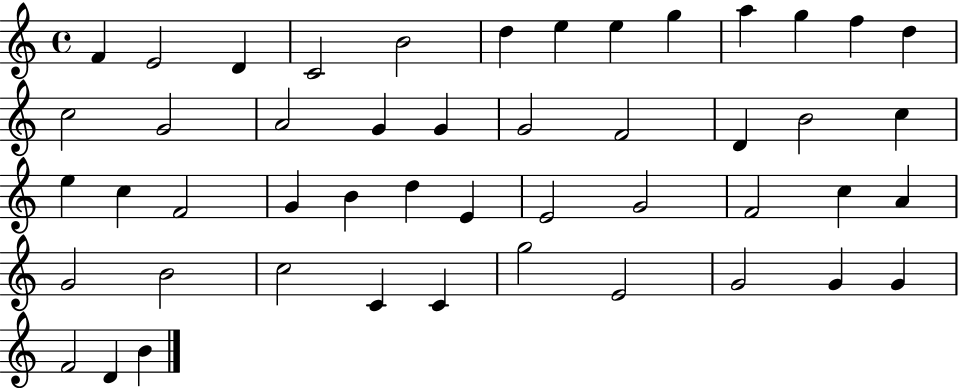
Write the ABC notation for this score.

X:1
T:
M:C
L:1/8
K:C
F2 E4 D2 | C4 B4 | d2 e2 e2 g2 | a2 g2 f2 d2 |
c4 G4 | A4 G2 G2 | G4 F4 | D2 B4 c2 |
e2 c2 F4 | G2 B2 d2 E2 | E4 G4 | F4 c2 A2 |
G4 B4 | c4 C2 C2 | g4 E4 | G4 G2 G2 |
F4 D2 B2 |]